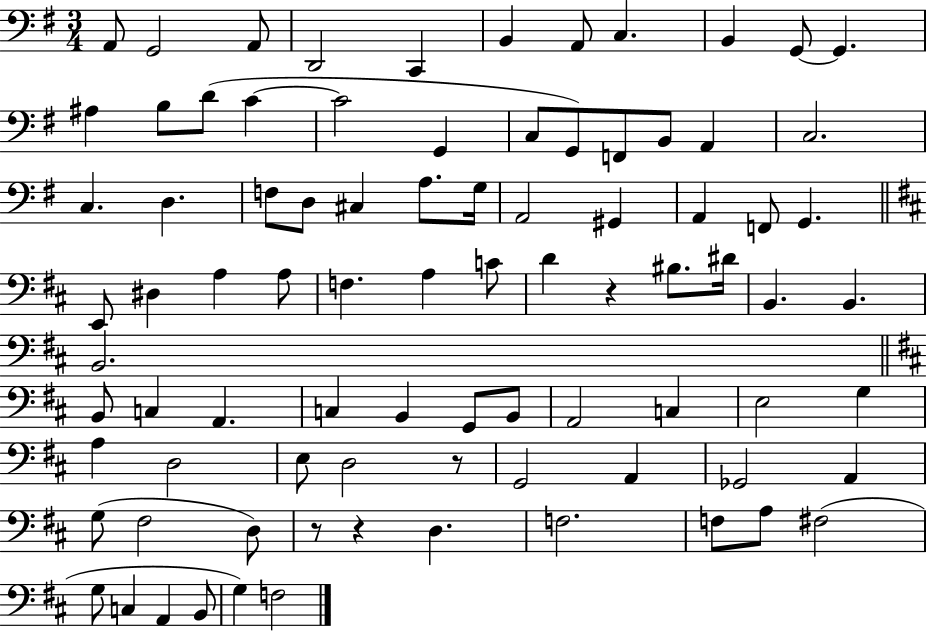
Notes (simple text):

A2/e G2/h A2/e D2/h C2/q B2/q A2/e C3/q. B2/q G2/e G2/q. A#3/q B3/e D4/e C4/q C4/h G2/q C3/e G2/e F2/e B2/e A2/q C3/h. C3/q. D3/q. F3/e D3/e C#3/q A3/e. G3/s A2/h G#2/q A2/q F2/e G2/q. E2/e D#3/q A3/q A3/e F3/q. A3/q C4/e D4/q R/q B#3/e. D#4/s B2/q. B2/q. B2/h. B2/e C3/q A2/q. C3/q B2/q G2/e B2/e A2/h C3/q E3/h G3/q A3/q D3/h E3/e D3/h R/e G2/h A2/q Gb2/h A2/q G3/e F#3/h D3/e R/e R/q D3/q. F3/h. F3/e A3/e F#3/h G3/e C3/q A2/q B2/e G3/q F3/h